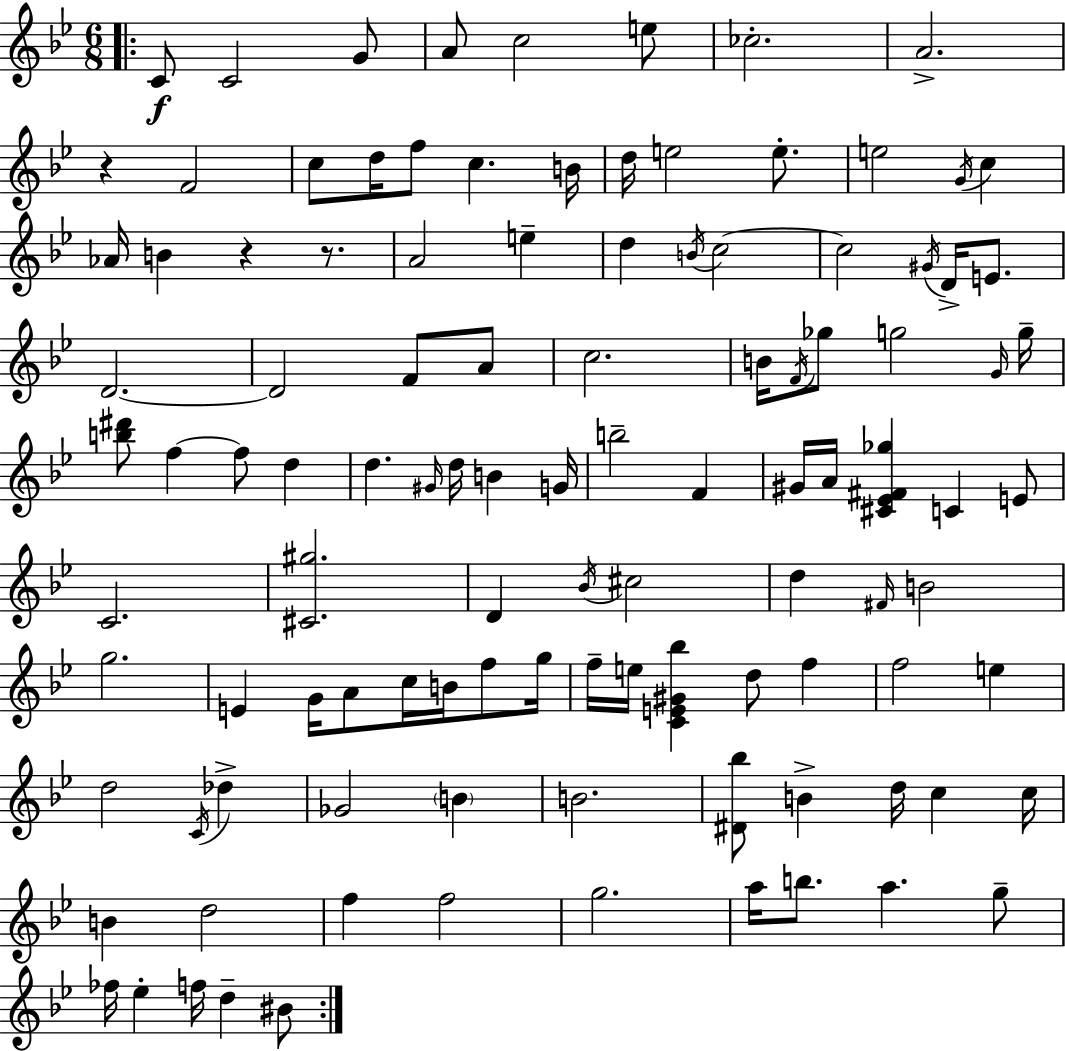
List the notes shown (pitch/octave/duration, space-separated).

C4/e C4/h G4/e A4/e C5/h E5/e Cb5/h. A4/h. R/q F4/h C5/e D5/s F5/e C5/q. B4/s D5/s E5/h E5/e. E5/h {G4/s} C5/q Ab4/s B4/q R/q R/e. A4/h E5/q D5/q {B4/s} C5/h C5/h {G#4/s} D4/s E4/e. D4/h. D4/h F4/e A4/e C5/h. B4/s {F4/s} Gb5/e G5/h {G4/s} G5/s [B5,D#6]/e F5/q F5/e D5/q D5/q. {G#4/s} D5/s B4/q G4/s B5/h F4/q G#4/s A4/s [C#4,Eb4,F#4,Gb5]/q C4/q E4/e C4/h. [C#4,G#5]/h. D4/q {Bb4/s} C#5/h D5/q {F#4/s} B4/h G5/h. E4/q G4/s A4/e C5/s B4/s F5/e G5/s F5/s E5/s [C4,E4,G#4,Bb5]/q D5/e F5/q F5/h E5/q D5/h {C4/s} Db5/q Gb4/h B4/q B4/h. [D#4,Bb5]/e B4/q D5/s C5/q C5/s B4/q D5/h F5/q F5/h G5/h. A5/s B5/e. A5/q. G5/e Fb5/s Eb5/q F5/s D5/q B#4/e